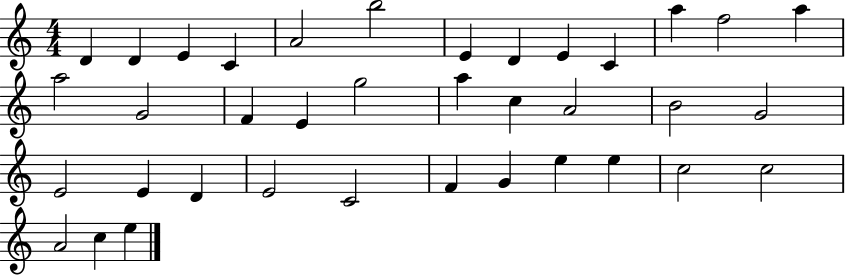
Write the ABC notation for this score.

X:1
T:
M:4/4
L:1/8
K:C
D2 D2 E2 C2 | A4 b4 | E2 D2 E2 C2 | a2 f4 a2 |
a4 G4 | F2 E2 g4 | a2 c2 A4 | B4 G4 |
E4 E2 D2 | E4 C4 | F2 G2 e2 e2 | c4 c4 |
A4 c2 e2 |]